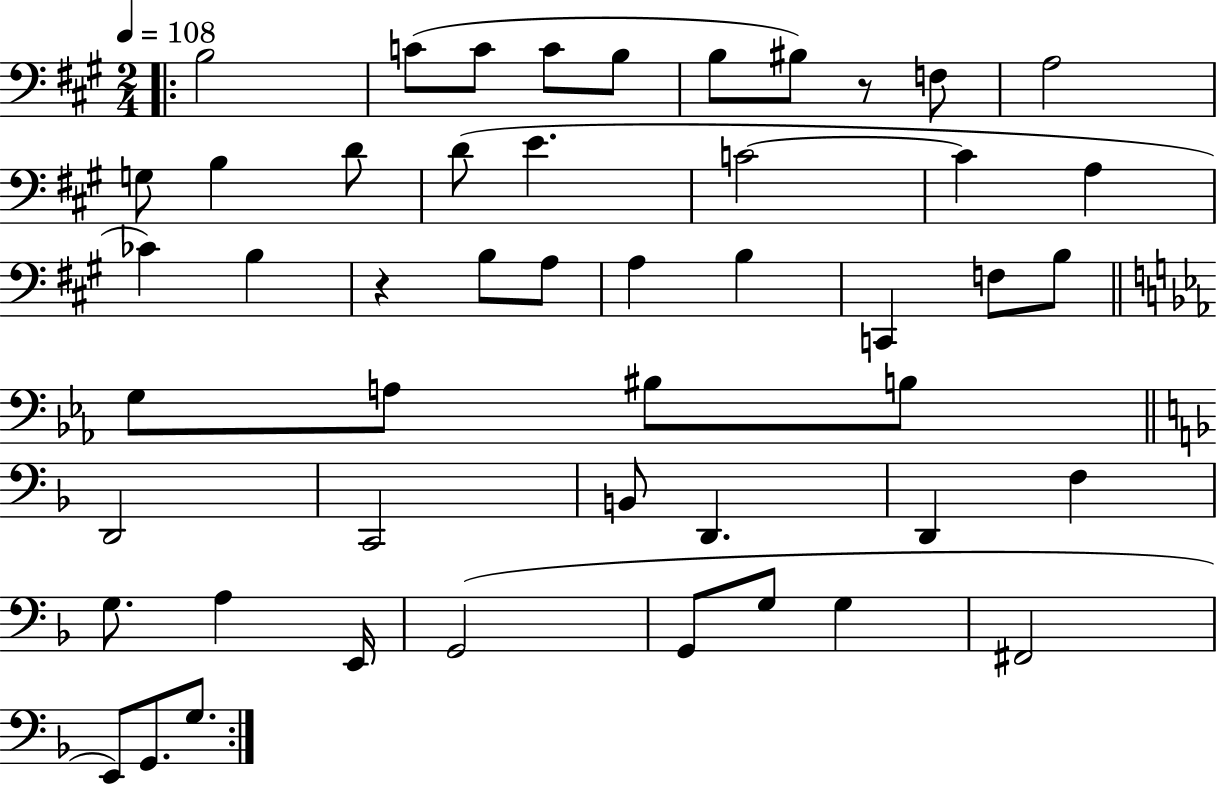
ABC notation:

X:1
T:
M:2/4
L:1/8
Q:1/4=108
K:A clef=bass
|: B,4 | (=C =C =C B, | B, ^B,) z =F, | A,4 |
=G, B,2 D | (D E3 | =C4- | =C2 A,2 |
_C2) B,2 | z2 B, A, | A,2 B,2 | =C,,2 =F, B, ||
K:Eb clef=bass
G, =A, ^B, =B, ||
K:Dm clef=bass
D,,4 | C,,4 | =B,, D,,3 | D,,2 F,2 |
G,3/2 A,2 E,,/2 | (G,,4 | G,, G, G,2 | ^F,,4 |
E,,) G,,3/2 G,3/2 :|